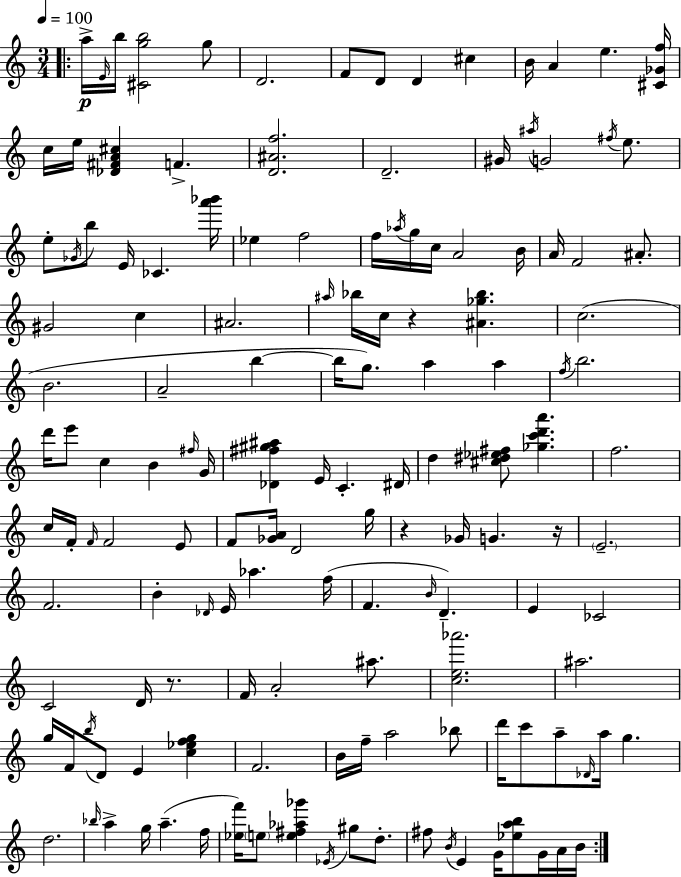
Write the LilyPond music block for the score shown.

{
  \clef treble
  \numericTimeSignature
  \time 3/4
  \key c \major
  \tempo 4 = 100
  \repeat volta 2 { \bar ".|:" a''16->\p \grace { e'16 } b''16 <cis' g'' b''>2 g''8 | d'2. | f'8 d'8 d'4 cis''4 | b'16 a'4 e''4. <cis' ges' f''>16 | \break c''16 e''16 <des' fis' a' cis''>4 f'4.-> | <d' ais' f''>2. | d'2.-- | gis'16 \acciaccatura { ais''16 } g'2 \acciaccatura { fis''16 } e''8. | \break e''8-. \acciaccatura { ges'16 } b''8 e'16 ces'4. <a''' bes'''>16 | ees''4 f''2 | f''16 \acciaccatura { aes''16 } g''16 c''16 a'2 b'16 | a'16 f'2 ais'8.-. | \break gis'2 c''4 | ais'2. | \grace { ais''16 } bes''16 c''16 r4 <ais' ges'' bes''>4. | c''2.( | \break b'2. | a'2-- b''4~ | b''16 g''8.) a''4 a''4 | \acciaccatura { f''16 } b''2. | \break d'''16 e'''8 c''4 b'4 \grace { fis''16 } g'16 | <des' fis'' gis'' ais''>4 e'16 c'4.-. dis'16 | d''4 <cis'' dis'' ees'' fis''>8 <ges'' c''' d''' a'''>4. | f''2. | \break c''16 f'16-. \grace { f'16 } f'2 e'8 | f'8 <ges' a'>16 d'2 g''16 | r4 ges'16 g'4. r16 | \parenthesize e'2.-- | \break f'2. | b'4-. \grace { des'16 } e'16 aes''4. f''16( | f'4. \grace { b'16 }) d'4.-- | e'4 ces'2 | \break c'2 d'16 r8. | f'16 a'2-. ais''8. | <c'' e'' aes'''>2. | ais''2. | \break g''16 f'16 \acciaccatura { b''16 } d'8 e'4 <c'' ees'' f'' g''>4 | f'2. | b'16 f''16-- a''2 bes''8 | d'''16 c'''8 a''8-- \grace { des'16 } a''16 g''4. | \break d''2. | \grace { bes''16 } a''4-> g''16 a''4.--( f''16 | <ees'' f'''>16) \parenthesize e''8 <e'' fis'' aes'' ges'''>4 \acciaccatura { ees'16 } gis''8 d''8.-. | fis''8 \acciaccatura { b'16 } e'4 g'16 <ees'' a'' b''>8 g'16 a'16 b'16 | \break }
}